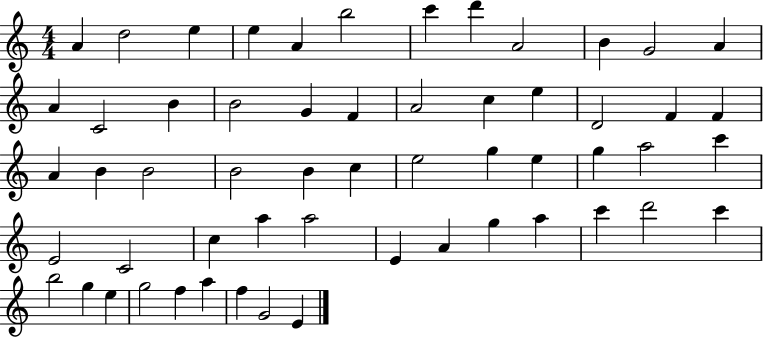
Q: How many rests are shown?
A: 0